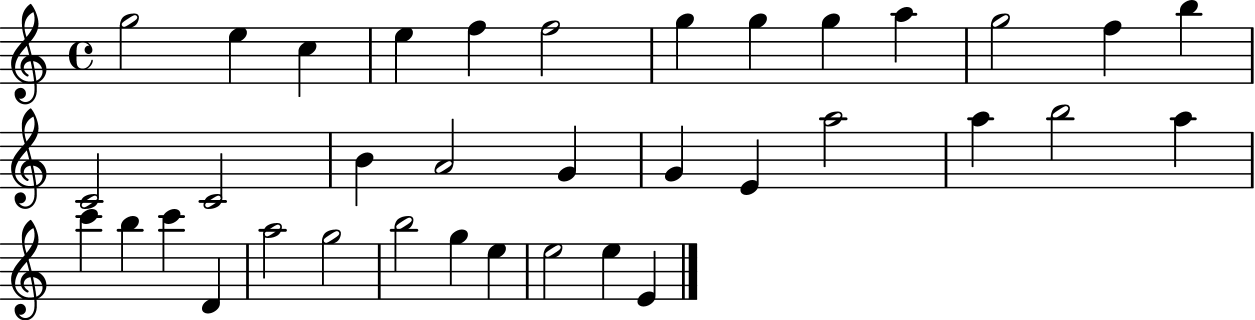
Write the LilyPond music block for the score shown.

{
  \clef treble
  \time 4/4
  \defaultTimeSignature
  \key c \major
  g''2 e''4 c''4 | e''4 f''4 f''2 | g''4 g''4 g''4 a''4 | g''2 f''4 b''4 | \break c'2 c'2 | b'4 a'2 g'4 | g'4 e'4 a''2 | a''4 b''2 a''4 | \break c'''4 b''4 c'''4 d'4 | a''2 g''2 | b''2 g''4 e''4 | e''2 e''4 e'4 | \break \bar "|."
}